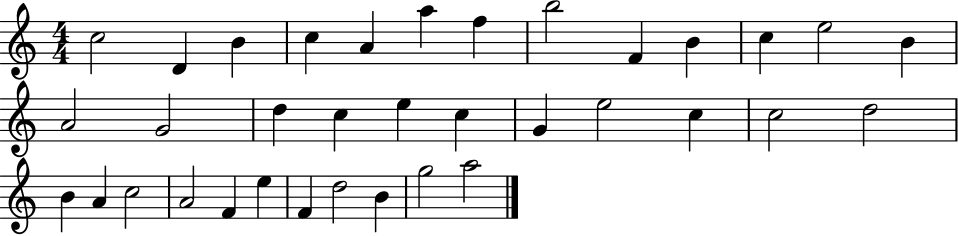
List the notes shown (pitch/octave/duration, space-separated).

C5/h D4/q B4/q C5/q A4/q A5/q F5/q B5/h F4/q B4/q C5/q E5/h B4/q A4/h G4/h D5/q C5/q E5/q C5/q G4/q E5/h C5/q C5/h D5/h B4/q A4/q C5/h A4/h F4/q E5/q F4/q D5/h B4/q G5/h A5/h